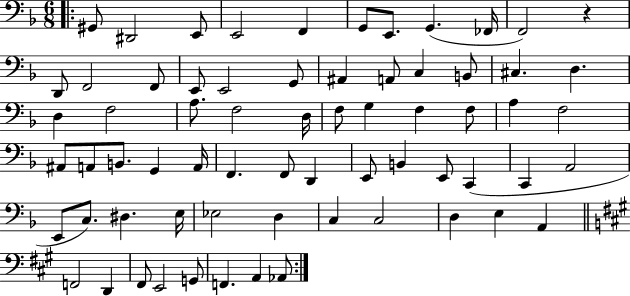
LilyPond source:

{
  \clef bass
  \numericTimeSignature
  \time 6/8
  \key f \major
  \repeat volta 2 { \bar ".|:" gis,8 dis,2 e,8 | e,2 f,4 | g,8 e,8. g,4.( fes,16 | f,2) r4 | \break d,8 f,2 f,8 | e,8 e,2 g,8 | ais,4 a,8 c4 b,8 | cis4. d4. | \break d4 f2 | a8. f2 d16 | f8 g4 f4 f8 | a4 f2 | \break ais,8 a,8 b,8. g,4 a,16 | f,4. f,8 d,4 | e,8 b,4 e,8 c,4( | c,4 a,2 | \break e,8 c8.) dis4. e16 | ees2 d4 | c4 c2 | d4 e4 a,4 | \break \bar "||" \break \key a \major f,2 d,4 | fis,8 e,2 g,8 | f,4. a,4 aes,8 | }
}